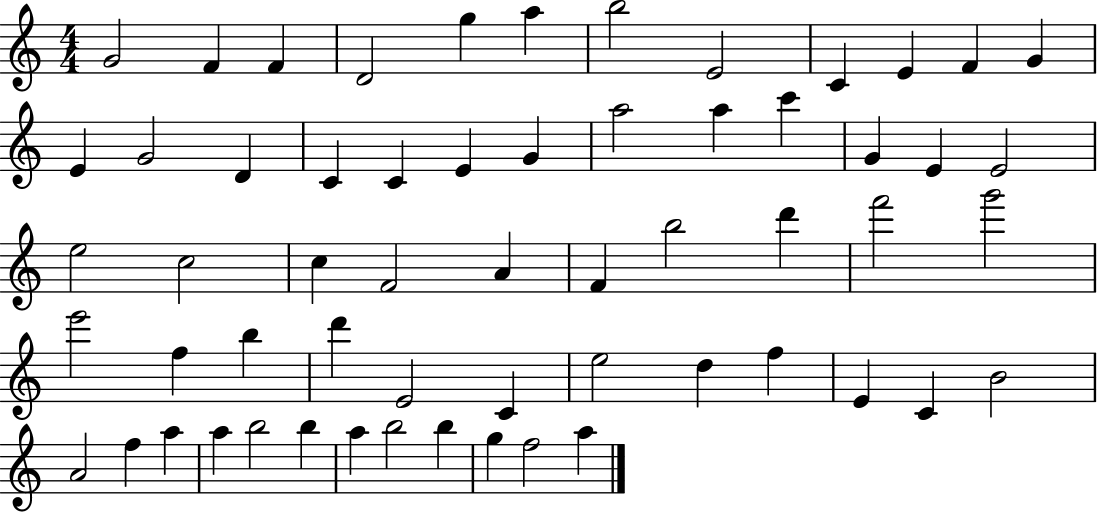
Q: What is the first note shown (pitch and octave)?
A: G4